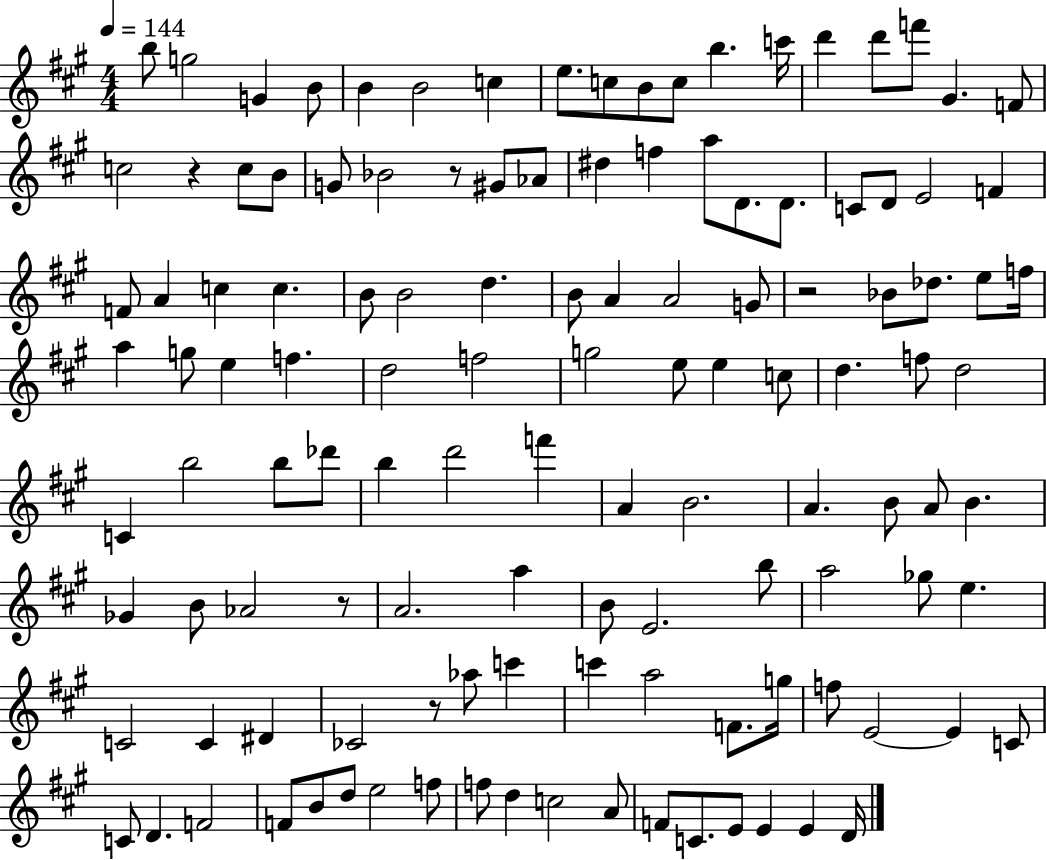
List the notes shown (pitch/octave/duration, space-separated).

B5/e G5/h G4/q B4/e B4/q B4/h C5/q E5/e. C5/e B4/e C5/e B5/q. C6/s D6/q D6/e F6/e G#4/q. F4/e C5/h R/q C5/e B4/e G4/e Bb4/h R/e G#4/e Ab4/e D#5/q F5/q A5/e D4/e. D4/e. C4/e D4/e E4/h F4/q F4/e A4/q C5/q C5/q. B4/e B4/h D5/q. B4/e A4/q A4/h G4/e R/h Bb4/e Db5/e. E5/e F5/s A5/q G5/e E5/q F5/q. D5/h F5/h G5/h E5/e E5/q C5/e D5/q. F5/e D5/h C4/q B5/h B5/e Db6/e B5/q D6/h F6/q A4/q B4/h. A4/q. B4/e A4/e B4/q. Gb4/q B4/e Ab4/h R/e A4/h. A5/q B4/e E4/h. B5/e A5/h Gb5/e E5/q. C4/h C4/q D#4/q Cb4/h R/e Ab5/e C6/q C6/q A5/h F4/e. G5/s F5/e E4/h E4/q C4/e C4/e D4/q. F4/h F4/e B4/e D5/e E5/h F5/e F5/e D5/q C5/h A4/e F4/e C4/e. E4/e E4/q E4/q D4/s